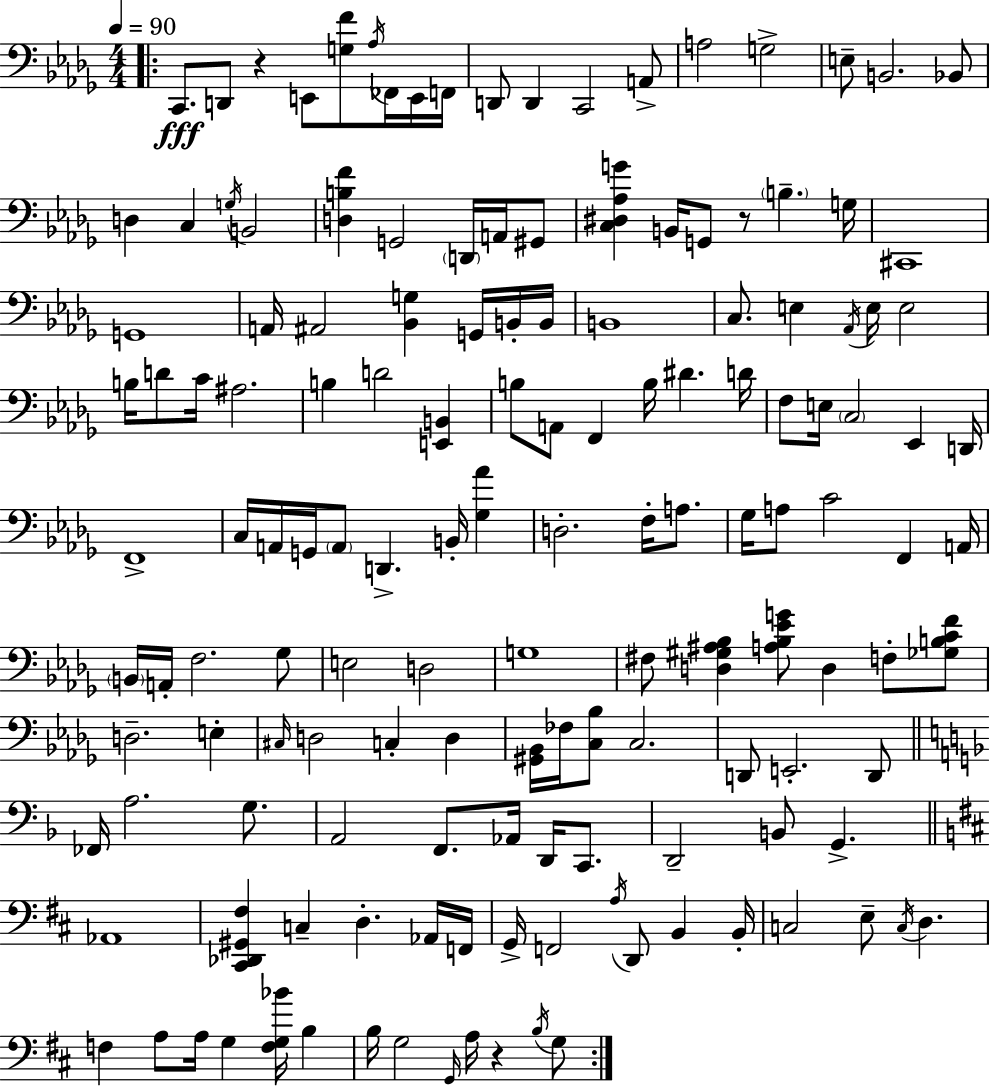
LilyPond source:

{
  \clef bass
  \numericTimeSignature
  \time 4/4
  \key bes \minor
  \tempo 4 = 90
  \repeat volta 2 { \bar ".|:" c,8.\fff d,8 r4 e,8 <g f'>8 \acciaccatura { aes16 } fes,16 e,16 f,16 | d,8 d,4 c,2 a,8-> | a2 g2-> | e8-- b,2. bes,8 | \break d4 c4 \acciaccatura { g16 } b,2 | <d b f'>4 g,2 \parenthesize d,16 a,16 gis,8 | <c dis aes g'>4 b,16 g,8 r8 \parenthesize b4.-- g16 | cis,1 | \break g,1 | a,16 ais,2 <bes, g>4 g,16 b,16-. b,16 | b,1 | c8. e4 \acciaccatura { aes,16 } e16 e2 | \break b16 d'8 c'16 ais2. | b4 d'2 <e, b,>4 | b8 a,8 f,4 b16 dis'4. d'16 | f8 e16 \parenthesize c2 ees,4 d,16 | \break f,1-> | c16 a,16 g,16 \parenthesize a,8 d,4.-> b,16-. <ges aes'>4 | d2.-. f16-. a8. | ges16 a8 c'2 f,4 a,16 | \break \parenthesize b,16 a,16-. f2. ges8 | e2 d2 | g1 | fis8 <d gis ais bes>4 <a bes ees' g'>8 d4 f8-. <ges b c' f'>8 | \break d2.-- e4-. | \grace { cis16 } d2 c4-. d4 | <gis, bes,>16 fes16 <c bes>8 c2. | d,8 e,2.-. d,8 | \break \bar "||" \break \key d \minor fes,16 a2. g8. | a,2 f,8. aes,16 d,16 c,8. | d,2-- b,8 g,4.-> | \bar "||" \break \key d \major aes,1 | <cis, des, gis, fis>4 c4-- d4.-. aes,16 f,16 | g,16-> f,2 \acciaccatura { a16 } d,8 b,4 b,16-. | c2 e8-- \acciaccatura { c16 } d4. | \break f4 a8 a16 g4 <f g bes'>16 b4 | b16 g2 \grace { g,16 } a16 r4 \acciaccatura { b16 } g8 | }
}